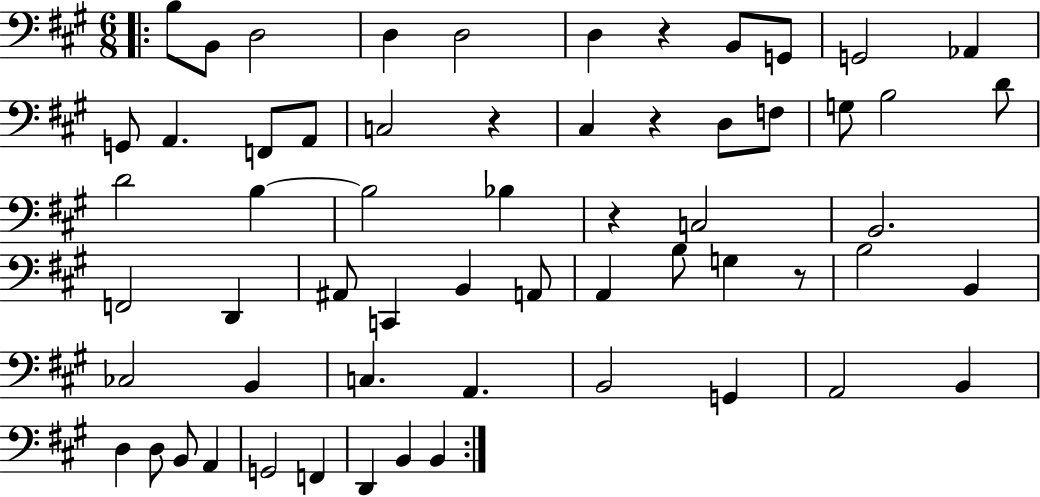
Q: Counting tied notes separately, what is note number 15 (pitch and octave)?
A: C3